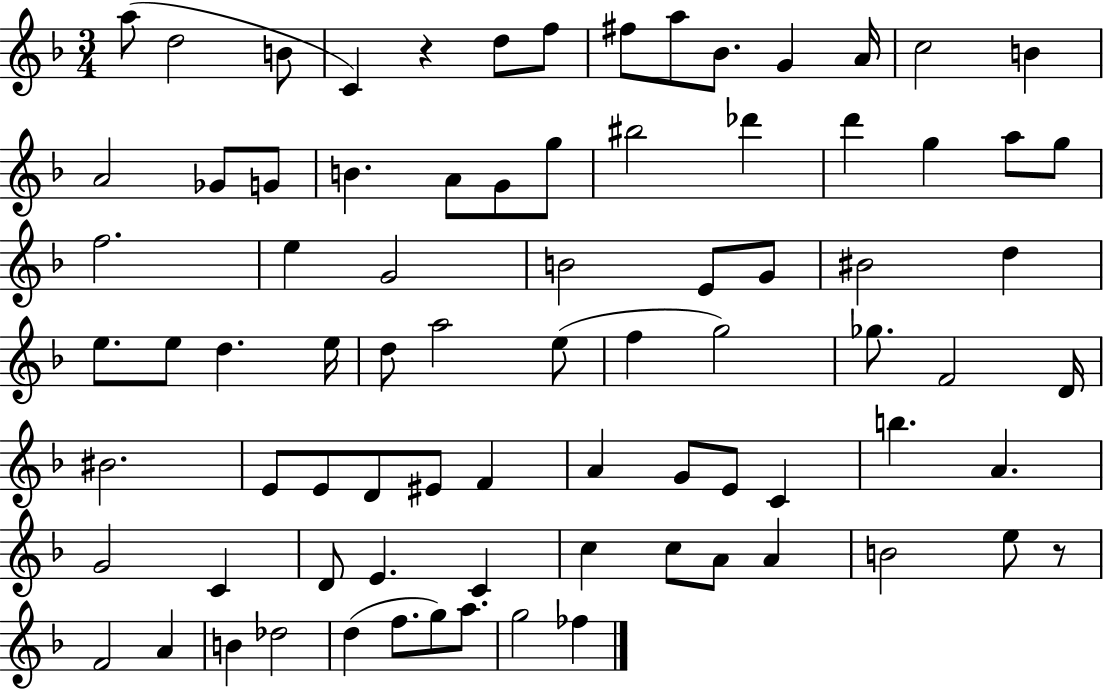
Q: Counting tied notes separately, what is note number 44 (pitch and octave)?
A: Gb5